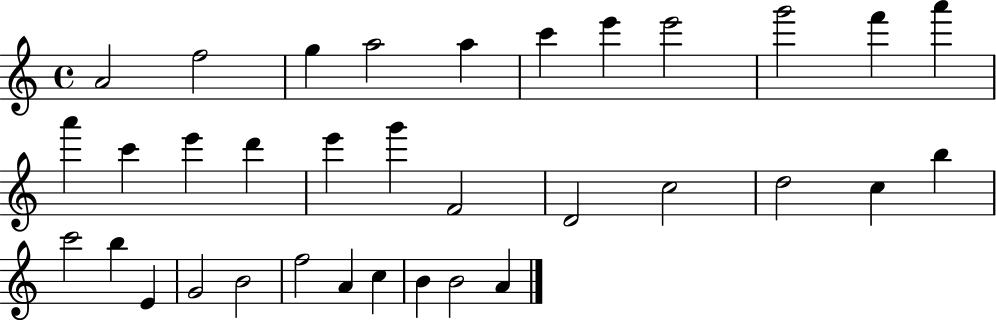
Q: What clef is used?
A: treble